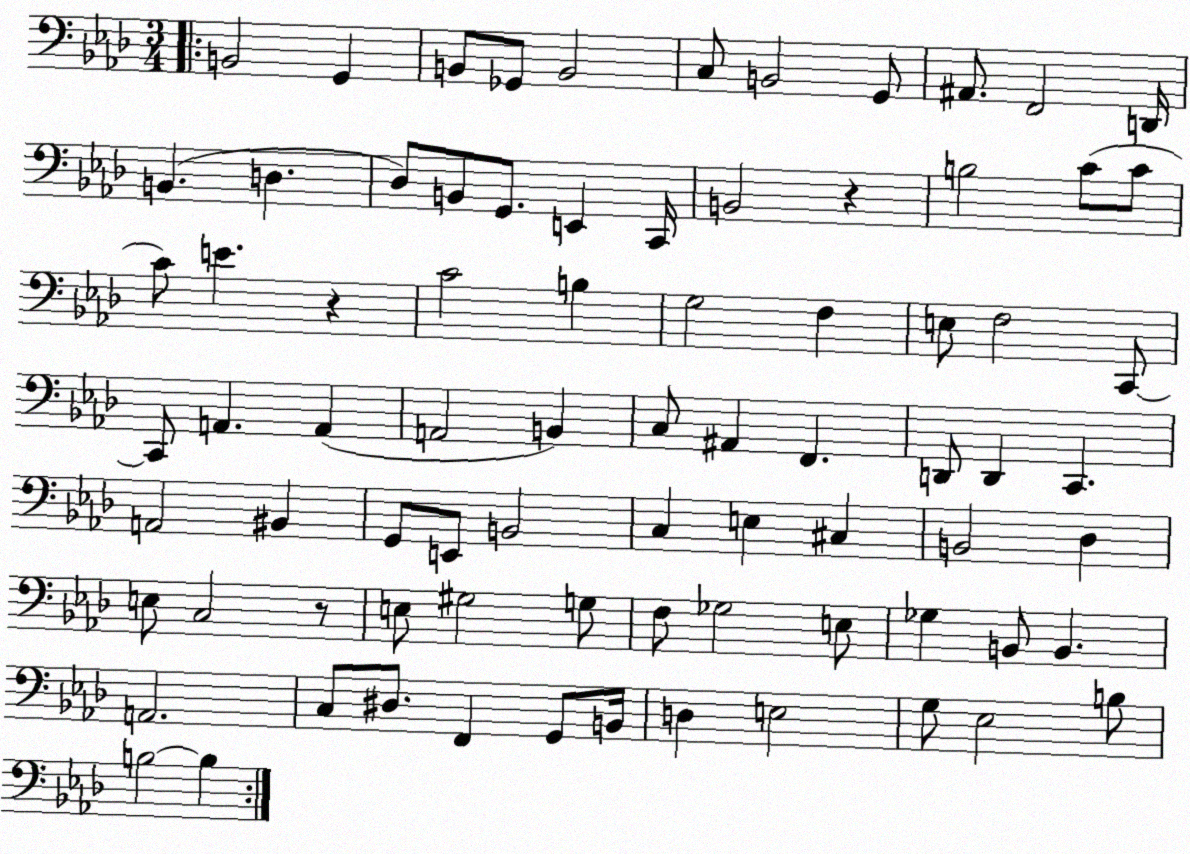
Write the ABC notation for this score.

X:1
T:
M:3/4
L:1/8
K:Ab clef=bass
|: =B,,4 G,,2 | =B,, _G,, =B,,4 | C, =B,,4 G,, | ^A,,3/2 F,,4 =D,,/2 |
(=B,,3 =D,3 | D,) =B,, G,,3/2 =E,,2 C,,/2 | =B,,4 z2 | =B,4 (C C |
C) =E3 z2 | C4 =B,2 | G,4 F,2 | =E, F,4 C,,- |
C,, =A,,3 (=A,,2 | =A,,4 =B,,2) | C, ^A,,2 F,,3 | =D,, =D,,2 C,,3 |
=A,,4 ^B,,2 | G,, =E,, =B,,4 | C,2 =E,2 ^C,2 | =B,,4 D,2 |
=E, C,4 z | =E, ^G,4 =G, | F, _G,4 =E, | _G,2 =B,, =B,,3 |
=A,,6 | C, ^D,3/2 F,,2 G,, =B,,/2 | =D,2 =E,4 | G, E,4 =B, |
=B,4- =B,2 :|